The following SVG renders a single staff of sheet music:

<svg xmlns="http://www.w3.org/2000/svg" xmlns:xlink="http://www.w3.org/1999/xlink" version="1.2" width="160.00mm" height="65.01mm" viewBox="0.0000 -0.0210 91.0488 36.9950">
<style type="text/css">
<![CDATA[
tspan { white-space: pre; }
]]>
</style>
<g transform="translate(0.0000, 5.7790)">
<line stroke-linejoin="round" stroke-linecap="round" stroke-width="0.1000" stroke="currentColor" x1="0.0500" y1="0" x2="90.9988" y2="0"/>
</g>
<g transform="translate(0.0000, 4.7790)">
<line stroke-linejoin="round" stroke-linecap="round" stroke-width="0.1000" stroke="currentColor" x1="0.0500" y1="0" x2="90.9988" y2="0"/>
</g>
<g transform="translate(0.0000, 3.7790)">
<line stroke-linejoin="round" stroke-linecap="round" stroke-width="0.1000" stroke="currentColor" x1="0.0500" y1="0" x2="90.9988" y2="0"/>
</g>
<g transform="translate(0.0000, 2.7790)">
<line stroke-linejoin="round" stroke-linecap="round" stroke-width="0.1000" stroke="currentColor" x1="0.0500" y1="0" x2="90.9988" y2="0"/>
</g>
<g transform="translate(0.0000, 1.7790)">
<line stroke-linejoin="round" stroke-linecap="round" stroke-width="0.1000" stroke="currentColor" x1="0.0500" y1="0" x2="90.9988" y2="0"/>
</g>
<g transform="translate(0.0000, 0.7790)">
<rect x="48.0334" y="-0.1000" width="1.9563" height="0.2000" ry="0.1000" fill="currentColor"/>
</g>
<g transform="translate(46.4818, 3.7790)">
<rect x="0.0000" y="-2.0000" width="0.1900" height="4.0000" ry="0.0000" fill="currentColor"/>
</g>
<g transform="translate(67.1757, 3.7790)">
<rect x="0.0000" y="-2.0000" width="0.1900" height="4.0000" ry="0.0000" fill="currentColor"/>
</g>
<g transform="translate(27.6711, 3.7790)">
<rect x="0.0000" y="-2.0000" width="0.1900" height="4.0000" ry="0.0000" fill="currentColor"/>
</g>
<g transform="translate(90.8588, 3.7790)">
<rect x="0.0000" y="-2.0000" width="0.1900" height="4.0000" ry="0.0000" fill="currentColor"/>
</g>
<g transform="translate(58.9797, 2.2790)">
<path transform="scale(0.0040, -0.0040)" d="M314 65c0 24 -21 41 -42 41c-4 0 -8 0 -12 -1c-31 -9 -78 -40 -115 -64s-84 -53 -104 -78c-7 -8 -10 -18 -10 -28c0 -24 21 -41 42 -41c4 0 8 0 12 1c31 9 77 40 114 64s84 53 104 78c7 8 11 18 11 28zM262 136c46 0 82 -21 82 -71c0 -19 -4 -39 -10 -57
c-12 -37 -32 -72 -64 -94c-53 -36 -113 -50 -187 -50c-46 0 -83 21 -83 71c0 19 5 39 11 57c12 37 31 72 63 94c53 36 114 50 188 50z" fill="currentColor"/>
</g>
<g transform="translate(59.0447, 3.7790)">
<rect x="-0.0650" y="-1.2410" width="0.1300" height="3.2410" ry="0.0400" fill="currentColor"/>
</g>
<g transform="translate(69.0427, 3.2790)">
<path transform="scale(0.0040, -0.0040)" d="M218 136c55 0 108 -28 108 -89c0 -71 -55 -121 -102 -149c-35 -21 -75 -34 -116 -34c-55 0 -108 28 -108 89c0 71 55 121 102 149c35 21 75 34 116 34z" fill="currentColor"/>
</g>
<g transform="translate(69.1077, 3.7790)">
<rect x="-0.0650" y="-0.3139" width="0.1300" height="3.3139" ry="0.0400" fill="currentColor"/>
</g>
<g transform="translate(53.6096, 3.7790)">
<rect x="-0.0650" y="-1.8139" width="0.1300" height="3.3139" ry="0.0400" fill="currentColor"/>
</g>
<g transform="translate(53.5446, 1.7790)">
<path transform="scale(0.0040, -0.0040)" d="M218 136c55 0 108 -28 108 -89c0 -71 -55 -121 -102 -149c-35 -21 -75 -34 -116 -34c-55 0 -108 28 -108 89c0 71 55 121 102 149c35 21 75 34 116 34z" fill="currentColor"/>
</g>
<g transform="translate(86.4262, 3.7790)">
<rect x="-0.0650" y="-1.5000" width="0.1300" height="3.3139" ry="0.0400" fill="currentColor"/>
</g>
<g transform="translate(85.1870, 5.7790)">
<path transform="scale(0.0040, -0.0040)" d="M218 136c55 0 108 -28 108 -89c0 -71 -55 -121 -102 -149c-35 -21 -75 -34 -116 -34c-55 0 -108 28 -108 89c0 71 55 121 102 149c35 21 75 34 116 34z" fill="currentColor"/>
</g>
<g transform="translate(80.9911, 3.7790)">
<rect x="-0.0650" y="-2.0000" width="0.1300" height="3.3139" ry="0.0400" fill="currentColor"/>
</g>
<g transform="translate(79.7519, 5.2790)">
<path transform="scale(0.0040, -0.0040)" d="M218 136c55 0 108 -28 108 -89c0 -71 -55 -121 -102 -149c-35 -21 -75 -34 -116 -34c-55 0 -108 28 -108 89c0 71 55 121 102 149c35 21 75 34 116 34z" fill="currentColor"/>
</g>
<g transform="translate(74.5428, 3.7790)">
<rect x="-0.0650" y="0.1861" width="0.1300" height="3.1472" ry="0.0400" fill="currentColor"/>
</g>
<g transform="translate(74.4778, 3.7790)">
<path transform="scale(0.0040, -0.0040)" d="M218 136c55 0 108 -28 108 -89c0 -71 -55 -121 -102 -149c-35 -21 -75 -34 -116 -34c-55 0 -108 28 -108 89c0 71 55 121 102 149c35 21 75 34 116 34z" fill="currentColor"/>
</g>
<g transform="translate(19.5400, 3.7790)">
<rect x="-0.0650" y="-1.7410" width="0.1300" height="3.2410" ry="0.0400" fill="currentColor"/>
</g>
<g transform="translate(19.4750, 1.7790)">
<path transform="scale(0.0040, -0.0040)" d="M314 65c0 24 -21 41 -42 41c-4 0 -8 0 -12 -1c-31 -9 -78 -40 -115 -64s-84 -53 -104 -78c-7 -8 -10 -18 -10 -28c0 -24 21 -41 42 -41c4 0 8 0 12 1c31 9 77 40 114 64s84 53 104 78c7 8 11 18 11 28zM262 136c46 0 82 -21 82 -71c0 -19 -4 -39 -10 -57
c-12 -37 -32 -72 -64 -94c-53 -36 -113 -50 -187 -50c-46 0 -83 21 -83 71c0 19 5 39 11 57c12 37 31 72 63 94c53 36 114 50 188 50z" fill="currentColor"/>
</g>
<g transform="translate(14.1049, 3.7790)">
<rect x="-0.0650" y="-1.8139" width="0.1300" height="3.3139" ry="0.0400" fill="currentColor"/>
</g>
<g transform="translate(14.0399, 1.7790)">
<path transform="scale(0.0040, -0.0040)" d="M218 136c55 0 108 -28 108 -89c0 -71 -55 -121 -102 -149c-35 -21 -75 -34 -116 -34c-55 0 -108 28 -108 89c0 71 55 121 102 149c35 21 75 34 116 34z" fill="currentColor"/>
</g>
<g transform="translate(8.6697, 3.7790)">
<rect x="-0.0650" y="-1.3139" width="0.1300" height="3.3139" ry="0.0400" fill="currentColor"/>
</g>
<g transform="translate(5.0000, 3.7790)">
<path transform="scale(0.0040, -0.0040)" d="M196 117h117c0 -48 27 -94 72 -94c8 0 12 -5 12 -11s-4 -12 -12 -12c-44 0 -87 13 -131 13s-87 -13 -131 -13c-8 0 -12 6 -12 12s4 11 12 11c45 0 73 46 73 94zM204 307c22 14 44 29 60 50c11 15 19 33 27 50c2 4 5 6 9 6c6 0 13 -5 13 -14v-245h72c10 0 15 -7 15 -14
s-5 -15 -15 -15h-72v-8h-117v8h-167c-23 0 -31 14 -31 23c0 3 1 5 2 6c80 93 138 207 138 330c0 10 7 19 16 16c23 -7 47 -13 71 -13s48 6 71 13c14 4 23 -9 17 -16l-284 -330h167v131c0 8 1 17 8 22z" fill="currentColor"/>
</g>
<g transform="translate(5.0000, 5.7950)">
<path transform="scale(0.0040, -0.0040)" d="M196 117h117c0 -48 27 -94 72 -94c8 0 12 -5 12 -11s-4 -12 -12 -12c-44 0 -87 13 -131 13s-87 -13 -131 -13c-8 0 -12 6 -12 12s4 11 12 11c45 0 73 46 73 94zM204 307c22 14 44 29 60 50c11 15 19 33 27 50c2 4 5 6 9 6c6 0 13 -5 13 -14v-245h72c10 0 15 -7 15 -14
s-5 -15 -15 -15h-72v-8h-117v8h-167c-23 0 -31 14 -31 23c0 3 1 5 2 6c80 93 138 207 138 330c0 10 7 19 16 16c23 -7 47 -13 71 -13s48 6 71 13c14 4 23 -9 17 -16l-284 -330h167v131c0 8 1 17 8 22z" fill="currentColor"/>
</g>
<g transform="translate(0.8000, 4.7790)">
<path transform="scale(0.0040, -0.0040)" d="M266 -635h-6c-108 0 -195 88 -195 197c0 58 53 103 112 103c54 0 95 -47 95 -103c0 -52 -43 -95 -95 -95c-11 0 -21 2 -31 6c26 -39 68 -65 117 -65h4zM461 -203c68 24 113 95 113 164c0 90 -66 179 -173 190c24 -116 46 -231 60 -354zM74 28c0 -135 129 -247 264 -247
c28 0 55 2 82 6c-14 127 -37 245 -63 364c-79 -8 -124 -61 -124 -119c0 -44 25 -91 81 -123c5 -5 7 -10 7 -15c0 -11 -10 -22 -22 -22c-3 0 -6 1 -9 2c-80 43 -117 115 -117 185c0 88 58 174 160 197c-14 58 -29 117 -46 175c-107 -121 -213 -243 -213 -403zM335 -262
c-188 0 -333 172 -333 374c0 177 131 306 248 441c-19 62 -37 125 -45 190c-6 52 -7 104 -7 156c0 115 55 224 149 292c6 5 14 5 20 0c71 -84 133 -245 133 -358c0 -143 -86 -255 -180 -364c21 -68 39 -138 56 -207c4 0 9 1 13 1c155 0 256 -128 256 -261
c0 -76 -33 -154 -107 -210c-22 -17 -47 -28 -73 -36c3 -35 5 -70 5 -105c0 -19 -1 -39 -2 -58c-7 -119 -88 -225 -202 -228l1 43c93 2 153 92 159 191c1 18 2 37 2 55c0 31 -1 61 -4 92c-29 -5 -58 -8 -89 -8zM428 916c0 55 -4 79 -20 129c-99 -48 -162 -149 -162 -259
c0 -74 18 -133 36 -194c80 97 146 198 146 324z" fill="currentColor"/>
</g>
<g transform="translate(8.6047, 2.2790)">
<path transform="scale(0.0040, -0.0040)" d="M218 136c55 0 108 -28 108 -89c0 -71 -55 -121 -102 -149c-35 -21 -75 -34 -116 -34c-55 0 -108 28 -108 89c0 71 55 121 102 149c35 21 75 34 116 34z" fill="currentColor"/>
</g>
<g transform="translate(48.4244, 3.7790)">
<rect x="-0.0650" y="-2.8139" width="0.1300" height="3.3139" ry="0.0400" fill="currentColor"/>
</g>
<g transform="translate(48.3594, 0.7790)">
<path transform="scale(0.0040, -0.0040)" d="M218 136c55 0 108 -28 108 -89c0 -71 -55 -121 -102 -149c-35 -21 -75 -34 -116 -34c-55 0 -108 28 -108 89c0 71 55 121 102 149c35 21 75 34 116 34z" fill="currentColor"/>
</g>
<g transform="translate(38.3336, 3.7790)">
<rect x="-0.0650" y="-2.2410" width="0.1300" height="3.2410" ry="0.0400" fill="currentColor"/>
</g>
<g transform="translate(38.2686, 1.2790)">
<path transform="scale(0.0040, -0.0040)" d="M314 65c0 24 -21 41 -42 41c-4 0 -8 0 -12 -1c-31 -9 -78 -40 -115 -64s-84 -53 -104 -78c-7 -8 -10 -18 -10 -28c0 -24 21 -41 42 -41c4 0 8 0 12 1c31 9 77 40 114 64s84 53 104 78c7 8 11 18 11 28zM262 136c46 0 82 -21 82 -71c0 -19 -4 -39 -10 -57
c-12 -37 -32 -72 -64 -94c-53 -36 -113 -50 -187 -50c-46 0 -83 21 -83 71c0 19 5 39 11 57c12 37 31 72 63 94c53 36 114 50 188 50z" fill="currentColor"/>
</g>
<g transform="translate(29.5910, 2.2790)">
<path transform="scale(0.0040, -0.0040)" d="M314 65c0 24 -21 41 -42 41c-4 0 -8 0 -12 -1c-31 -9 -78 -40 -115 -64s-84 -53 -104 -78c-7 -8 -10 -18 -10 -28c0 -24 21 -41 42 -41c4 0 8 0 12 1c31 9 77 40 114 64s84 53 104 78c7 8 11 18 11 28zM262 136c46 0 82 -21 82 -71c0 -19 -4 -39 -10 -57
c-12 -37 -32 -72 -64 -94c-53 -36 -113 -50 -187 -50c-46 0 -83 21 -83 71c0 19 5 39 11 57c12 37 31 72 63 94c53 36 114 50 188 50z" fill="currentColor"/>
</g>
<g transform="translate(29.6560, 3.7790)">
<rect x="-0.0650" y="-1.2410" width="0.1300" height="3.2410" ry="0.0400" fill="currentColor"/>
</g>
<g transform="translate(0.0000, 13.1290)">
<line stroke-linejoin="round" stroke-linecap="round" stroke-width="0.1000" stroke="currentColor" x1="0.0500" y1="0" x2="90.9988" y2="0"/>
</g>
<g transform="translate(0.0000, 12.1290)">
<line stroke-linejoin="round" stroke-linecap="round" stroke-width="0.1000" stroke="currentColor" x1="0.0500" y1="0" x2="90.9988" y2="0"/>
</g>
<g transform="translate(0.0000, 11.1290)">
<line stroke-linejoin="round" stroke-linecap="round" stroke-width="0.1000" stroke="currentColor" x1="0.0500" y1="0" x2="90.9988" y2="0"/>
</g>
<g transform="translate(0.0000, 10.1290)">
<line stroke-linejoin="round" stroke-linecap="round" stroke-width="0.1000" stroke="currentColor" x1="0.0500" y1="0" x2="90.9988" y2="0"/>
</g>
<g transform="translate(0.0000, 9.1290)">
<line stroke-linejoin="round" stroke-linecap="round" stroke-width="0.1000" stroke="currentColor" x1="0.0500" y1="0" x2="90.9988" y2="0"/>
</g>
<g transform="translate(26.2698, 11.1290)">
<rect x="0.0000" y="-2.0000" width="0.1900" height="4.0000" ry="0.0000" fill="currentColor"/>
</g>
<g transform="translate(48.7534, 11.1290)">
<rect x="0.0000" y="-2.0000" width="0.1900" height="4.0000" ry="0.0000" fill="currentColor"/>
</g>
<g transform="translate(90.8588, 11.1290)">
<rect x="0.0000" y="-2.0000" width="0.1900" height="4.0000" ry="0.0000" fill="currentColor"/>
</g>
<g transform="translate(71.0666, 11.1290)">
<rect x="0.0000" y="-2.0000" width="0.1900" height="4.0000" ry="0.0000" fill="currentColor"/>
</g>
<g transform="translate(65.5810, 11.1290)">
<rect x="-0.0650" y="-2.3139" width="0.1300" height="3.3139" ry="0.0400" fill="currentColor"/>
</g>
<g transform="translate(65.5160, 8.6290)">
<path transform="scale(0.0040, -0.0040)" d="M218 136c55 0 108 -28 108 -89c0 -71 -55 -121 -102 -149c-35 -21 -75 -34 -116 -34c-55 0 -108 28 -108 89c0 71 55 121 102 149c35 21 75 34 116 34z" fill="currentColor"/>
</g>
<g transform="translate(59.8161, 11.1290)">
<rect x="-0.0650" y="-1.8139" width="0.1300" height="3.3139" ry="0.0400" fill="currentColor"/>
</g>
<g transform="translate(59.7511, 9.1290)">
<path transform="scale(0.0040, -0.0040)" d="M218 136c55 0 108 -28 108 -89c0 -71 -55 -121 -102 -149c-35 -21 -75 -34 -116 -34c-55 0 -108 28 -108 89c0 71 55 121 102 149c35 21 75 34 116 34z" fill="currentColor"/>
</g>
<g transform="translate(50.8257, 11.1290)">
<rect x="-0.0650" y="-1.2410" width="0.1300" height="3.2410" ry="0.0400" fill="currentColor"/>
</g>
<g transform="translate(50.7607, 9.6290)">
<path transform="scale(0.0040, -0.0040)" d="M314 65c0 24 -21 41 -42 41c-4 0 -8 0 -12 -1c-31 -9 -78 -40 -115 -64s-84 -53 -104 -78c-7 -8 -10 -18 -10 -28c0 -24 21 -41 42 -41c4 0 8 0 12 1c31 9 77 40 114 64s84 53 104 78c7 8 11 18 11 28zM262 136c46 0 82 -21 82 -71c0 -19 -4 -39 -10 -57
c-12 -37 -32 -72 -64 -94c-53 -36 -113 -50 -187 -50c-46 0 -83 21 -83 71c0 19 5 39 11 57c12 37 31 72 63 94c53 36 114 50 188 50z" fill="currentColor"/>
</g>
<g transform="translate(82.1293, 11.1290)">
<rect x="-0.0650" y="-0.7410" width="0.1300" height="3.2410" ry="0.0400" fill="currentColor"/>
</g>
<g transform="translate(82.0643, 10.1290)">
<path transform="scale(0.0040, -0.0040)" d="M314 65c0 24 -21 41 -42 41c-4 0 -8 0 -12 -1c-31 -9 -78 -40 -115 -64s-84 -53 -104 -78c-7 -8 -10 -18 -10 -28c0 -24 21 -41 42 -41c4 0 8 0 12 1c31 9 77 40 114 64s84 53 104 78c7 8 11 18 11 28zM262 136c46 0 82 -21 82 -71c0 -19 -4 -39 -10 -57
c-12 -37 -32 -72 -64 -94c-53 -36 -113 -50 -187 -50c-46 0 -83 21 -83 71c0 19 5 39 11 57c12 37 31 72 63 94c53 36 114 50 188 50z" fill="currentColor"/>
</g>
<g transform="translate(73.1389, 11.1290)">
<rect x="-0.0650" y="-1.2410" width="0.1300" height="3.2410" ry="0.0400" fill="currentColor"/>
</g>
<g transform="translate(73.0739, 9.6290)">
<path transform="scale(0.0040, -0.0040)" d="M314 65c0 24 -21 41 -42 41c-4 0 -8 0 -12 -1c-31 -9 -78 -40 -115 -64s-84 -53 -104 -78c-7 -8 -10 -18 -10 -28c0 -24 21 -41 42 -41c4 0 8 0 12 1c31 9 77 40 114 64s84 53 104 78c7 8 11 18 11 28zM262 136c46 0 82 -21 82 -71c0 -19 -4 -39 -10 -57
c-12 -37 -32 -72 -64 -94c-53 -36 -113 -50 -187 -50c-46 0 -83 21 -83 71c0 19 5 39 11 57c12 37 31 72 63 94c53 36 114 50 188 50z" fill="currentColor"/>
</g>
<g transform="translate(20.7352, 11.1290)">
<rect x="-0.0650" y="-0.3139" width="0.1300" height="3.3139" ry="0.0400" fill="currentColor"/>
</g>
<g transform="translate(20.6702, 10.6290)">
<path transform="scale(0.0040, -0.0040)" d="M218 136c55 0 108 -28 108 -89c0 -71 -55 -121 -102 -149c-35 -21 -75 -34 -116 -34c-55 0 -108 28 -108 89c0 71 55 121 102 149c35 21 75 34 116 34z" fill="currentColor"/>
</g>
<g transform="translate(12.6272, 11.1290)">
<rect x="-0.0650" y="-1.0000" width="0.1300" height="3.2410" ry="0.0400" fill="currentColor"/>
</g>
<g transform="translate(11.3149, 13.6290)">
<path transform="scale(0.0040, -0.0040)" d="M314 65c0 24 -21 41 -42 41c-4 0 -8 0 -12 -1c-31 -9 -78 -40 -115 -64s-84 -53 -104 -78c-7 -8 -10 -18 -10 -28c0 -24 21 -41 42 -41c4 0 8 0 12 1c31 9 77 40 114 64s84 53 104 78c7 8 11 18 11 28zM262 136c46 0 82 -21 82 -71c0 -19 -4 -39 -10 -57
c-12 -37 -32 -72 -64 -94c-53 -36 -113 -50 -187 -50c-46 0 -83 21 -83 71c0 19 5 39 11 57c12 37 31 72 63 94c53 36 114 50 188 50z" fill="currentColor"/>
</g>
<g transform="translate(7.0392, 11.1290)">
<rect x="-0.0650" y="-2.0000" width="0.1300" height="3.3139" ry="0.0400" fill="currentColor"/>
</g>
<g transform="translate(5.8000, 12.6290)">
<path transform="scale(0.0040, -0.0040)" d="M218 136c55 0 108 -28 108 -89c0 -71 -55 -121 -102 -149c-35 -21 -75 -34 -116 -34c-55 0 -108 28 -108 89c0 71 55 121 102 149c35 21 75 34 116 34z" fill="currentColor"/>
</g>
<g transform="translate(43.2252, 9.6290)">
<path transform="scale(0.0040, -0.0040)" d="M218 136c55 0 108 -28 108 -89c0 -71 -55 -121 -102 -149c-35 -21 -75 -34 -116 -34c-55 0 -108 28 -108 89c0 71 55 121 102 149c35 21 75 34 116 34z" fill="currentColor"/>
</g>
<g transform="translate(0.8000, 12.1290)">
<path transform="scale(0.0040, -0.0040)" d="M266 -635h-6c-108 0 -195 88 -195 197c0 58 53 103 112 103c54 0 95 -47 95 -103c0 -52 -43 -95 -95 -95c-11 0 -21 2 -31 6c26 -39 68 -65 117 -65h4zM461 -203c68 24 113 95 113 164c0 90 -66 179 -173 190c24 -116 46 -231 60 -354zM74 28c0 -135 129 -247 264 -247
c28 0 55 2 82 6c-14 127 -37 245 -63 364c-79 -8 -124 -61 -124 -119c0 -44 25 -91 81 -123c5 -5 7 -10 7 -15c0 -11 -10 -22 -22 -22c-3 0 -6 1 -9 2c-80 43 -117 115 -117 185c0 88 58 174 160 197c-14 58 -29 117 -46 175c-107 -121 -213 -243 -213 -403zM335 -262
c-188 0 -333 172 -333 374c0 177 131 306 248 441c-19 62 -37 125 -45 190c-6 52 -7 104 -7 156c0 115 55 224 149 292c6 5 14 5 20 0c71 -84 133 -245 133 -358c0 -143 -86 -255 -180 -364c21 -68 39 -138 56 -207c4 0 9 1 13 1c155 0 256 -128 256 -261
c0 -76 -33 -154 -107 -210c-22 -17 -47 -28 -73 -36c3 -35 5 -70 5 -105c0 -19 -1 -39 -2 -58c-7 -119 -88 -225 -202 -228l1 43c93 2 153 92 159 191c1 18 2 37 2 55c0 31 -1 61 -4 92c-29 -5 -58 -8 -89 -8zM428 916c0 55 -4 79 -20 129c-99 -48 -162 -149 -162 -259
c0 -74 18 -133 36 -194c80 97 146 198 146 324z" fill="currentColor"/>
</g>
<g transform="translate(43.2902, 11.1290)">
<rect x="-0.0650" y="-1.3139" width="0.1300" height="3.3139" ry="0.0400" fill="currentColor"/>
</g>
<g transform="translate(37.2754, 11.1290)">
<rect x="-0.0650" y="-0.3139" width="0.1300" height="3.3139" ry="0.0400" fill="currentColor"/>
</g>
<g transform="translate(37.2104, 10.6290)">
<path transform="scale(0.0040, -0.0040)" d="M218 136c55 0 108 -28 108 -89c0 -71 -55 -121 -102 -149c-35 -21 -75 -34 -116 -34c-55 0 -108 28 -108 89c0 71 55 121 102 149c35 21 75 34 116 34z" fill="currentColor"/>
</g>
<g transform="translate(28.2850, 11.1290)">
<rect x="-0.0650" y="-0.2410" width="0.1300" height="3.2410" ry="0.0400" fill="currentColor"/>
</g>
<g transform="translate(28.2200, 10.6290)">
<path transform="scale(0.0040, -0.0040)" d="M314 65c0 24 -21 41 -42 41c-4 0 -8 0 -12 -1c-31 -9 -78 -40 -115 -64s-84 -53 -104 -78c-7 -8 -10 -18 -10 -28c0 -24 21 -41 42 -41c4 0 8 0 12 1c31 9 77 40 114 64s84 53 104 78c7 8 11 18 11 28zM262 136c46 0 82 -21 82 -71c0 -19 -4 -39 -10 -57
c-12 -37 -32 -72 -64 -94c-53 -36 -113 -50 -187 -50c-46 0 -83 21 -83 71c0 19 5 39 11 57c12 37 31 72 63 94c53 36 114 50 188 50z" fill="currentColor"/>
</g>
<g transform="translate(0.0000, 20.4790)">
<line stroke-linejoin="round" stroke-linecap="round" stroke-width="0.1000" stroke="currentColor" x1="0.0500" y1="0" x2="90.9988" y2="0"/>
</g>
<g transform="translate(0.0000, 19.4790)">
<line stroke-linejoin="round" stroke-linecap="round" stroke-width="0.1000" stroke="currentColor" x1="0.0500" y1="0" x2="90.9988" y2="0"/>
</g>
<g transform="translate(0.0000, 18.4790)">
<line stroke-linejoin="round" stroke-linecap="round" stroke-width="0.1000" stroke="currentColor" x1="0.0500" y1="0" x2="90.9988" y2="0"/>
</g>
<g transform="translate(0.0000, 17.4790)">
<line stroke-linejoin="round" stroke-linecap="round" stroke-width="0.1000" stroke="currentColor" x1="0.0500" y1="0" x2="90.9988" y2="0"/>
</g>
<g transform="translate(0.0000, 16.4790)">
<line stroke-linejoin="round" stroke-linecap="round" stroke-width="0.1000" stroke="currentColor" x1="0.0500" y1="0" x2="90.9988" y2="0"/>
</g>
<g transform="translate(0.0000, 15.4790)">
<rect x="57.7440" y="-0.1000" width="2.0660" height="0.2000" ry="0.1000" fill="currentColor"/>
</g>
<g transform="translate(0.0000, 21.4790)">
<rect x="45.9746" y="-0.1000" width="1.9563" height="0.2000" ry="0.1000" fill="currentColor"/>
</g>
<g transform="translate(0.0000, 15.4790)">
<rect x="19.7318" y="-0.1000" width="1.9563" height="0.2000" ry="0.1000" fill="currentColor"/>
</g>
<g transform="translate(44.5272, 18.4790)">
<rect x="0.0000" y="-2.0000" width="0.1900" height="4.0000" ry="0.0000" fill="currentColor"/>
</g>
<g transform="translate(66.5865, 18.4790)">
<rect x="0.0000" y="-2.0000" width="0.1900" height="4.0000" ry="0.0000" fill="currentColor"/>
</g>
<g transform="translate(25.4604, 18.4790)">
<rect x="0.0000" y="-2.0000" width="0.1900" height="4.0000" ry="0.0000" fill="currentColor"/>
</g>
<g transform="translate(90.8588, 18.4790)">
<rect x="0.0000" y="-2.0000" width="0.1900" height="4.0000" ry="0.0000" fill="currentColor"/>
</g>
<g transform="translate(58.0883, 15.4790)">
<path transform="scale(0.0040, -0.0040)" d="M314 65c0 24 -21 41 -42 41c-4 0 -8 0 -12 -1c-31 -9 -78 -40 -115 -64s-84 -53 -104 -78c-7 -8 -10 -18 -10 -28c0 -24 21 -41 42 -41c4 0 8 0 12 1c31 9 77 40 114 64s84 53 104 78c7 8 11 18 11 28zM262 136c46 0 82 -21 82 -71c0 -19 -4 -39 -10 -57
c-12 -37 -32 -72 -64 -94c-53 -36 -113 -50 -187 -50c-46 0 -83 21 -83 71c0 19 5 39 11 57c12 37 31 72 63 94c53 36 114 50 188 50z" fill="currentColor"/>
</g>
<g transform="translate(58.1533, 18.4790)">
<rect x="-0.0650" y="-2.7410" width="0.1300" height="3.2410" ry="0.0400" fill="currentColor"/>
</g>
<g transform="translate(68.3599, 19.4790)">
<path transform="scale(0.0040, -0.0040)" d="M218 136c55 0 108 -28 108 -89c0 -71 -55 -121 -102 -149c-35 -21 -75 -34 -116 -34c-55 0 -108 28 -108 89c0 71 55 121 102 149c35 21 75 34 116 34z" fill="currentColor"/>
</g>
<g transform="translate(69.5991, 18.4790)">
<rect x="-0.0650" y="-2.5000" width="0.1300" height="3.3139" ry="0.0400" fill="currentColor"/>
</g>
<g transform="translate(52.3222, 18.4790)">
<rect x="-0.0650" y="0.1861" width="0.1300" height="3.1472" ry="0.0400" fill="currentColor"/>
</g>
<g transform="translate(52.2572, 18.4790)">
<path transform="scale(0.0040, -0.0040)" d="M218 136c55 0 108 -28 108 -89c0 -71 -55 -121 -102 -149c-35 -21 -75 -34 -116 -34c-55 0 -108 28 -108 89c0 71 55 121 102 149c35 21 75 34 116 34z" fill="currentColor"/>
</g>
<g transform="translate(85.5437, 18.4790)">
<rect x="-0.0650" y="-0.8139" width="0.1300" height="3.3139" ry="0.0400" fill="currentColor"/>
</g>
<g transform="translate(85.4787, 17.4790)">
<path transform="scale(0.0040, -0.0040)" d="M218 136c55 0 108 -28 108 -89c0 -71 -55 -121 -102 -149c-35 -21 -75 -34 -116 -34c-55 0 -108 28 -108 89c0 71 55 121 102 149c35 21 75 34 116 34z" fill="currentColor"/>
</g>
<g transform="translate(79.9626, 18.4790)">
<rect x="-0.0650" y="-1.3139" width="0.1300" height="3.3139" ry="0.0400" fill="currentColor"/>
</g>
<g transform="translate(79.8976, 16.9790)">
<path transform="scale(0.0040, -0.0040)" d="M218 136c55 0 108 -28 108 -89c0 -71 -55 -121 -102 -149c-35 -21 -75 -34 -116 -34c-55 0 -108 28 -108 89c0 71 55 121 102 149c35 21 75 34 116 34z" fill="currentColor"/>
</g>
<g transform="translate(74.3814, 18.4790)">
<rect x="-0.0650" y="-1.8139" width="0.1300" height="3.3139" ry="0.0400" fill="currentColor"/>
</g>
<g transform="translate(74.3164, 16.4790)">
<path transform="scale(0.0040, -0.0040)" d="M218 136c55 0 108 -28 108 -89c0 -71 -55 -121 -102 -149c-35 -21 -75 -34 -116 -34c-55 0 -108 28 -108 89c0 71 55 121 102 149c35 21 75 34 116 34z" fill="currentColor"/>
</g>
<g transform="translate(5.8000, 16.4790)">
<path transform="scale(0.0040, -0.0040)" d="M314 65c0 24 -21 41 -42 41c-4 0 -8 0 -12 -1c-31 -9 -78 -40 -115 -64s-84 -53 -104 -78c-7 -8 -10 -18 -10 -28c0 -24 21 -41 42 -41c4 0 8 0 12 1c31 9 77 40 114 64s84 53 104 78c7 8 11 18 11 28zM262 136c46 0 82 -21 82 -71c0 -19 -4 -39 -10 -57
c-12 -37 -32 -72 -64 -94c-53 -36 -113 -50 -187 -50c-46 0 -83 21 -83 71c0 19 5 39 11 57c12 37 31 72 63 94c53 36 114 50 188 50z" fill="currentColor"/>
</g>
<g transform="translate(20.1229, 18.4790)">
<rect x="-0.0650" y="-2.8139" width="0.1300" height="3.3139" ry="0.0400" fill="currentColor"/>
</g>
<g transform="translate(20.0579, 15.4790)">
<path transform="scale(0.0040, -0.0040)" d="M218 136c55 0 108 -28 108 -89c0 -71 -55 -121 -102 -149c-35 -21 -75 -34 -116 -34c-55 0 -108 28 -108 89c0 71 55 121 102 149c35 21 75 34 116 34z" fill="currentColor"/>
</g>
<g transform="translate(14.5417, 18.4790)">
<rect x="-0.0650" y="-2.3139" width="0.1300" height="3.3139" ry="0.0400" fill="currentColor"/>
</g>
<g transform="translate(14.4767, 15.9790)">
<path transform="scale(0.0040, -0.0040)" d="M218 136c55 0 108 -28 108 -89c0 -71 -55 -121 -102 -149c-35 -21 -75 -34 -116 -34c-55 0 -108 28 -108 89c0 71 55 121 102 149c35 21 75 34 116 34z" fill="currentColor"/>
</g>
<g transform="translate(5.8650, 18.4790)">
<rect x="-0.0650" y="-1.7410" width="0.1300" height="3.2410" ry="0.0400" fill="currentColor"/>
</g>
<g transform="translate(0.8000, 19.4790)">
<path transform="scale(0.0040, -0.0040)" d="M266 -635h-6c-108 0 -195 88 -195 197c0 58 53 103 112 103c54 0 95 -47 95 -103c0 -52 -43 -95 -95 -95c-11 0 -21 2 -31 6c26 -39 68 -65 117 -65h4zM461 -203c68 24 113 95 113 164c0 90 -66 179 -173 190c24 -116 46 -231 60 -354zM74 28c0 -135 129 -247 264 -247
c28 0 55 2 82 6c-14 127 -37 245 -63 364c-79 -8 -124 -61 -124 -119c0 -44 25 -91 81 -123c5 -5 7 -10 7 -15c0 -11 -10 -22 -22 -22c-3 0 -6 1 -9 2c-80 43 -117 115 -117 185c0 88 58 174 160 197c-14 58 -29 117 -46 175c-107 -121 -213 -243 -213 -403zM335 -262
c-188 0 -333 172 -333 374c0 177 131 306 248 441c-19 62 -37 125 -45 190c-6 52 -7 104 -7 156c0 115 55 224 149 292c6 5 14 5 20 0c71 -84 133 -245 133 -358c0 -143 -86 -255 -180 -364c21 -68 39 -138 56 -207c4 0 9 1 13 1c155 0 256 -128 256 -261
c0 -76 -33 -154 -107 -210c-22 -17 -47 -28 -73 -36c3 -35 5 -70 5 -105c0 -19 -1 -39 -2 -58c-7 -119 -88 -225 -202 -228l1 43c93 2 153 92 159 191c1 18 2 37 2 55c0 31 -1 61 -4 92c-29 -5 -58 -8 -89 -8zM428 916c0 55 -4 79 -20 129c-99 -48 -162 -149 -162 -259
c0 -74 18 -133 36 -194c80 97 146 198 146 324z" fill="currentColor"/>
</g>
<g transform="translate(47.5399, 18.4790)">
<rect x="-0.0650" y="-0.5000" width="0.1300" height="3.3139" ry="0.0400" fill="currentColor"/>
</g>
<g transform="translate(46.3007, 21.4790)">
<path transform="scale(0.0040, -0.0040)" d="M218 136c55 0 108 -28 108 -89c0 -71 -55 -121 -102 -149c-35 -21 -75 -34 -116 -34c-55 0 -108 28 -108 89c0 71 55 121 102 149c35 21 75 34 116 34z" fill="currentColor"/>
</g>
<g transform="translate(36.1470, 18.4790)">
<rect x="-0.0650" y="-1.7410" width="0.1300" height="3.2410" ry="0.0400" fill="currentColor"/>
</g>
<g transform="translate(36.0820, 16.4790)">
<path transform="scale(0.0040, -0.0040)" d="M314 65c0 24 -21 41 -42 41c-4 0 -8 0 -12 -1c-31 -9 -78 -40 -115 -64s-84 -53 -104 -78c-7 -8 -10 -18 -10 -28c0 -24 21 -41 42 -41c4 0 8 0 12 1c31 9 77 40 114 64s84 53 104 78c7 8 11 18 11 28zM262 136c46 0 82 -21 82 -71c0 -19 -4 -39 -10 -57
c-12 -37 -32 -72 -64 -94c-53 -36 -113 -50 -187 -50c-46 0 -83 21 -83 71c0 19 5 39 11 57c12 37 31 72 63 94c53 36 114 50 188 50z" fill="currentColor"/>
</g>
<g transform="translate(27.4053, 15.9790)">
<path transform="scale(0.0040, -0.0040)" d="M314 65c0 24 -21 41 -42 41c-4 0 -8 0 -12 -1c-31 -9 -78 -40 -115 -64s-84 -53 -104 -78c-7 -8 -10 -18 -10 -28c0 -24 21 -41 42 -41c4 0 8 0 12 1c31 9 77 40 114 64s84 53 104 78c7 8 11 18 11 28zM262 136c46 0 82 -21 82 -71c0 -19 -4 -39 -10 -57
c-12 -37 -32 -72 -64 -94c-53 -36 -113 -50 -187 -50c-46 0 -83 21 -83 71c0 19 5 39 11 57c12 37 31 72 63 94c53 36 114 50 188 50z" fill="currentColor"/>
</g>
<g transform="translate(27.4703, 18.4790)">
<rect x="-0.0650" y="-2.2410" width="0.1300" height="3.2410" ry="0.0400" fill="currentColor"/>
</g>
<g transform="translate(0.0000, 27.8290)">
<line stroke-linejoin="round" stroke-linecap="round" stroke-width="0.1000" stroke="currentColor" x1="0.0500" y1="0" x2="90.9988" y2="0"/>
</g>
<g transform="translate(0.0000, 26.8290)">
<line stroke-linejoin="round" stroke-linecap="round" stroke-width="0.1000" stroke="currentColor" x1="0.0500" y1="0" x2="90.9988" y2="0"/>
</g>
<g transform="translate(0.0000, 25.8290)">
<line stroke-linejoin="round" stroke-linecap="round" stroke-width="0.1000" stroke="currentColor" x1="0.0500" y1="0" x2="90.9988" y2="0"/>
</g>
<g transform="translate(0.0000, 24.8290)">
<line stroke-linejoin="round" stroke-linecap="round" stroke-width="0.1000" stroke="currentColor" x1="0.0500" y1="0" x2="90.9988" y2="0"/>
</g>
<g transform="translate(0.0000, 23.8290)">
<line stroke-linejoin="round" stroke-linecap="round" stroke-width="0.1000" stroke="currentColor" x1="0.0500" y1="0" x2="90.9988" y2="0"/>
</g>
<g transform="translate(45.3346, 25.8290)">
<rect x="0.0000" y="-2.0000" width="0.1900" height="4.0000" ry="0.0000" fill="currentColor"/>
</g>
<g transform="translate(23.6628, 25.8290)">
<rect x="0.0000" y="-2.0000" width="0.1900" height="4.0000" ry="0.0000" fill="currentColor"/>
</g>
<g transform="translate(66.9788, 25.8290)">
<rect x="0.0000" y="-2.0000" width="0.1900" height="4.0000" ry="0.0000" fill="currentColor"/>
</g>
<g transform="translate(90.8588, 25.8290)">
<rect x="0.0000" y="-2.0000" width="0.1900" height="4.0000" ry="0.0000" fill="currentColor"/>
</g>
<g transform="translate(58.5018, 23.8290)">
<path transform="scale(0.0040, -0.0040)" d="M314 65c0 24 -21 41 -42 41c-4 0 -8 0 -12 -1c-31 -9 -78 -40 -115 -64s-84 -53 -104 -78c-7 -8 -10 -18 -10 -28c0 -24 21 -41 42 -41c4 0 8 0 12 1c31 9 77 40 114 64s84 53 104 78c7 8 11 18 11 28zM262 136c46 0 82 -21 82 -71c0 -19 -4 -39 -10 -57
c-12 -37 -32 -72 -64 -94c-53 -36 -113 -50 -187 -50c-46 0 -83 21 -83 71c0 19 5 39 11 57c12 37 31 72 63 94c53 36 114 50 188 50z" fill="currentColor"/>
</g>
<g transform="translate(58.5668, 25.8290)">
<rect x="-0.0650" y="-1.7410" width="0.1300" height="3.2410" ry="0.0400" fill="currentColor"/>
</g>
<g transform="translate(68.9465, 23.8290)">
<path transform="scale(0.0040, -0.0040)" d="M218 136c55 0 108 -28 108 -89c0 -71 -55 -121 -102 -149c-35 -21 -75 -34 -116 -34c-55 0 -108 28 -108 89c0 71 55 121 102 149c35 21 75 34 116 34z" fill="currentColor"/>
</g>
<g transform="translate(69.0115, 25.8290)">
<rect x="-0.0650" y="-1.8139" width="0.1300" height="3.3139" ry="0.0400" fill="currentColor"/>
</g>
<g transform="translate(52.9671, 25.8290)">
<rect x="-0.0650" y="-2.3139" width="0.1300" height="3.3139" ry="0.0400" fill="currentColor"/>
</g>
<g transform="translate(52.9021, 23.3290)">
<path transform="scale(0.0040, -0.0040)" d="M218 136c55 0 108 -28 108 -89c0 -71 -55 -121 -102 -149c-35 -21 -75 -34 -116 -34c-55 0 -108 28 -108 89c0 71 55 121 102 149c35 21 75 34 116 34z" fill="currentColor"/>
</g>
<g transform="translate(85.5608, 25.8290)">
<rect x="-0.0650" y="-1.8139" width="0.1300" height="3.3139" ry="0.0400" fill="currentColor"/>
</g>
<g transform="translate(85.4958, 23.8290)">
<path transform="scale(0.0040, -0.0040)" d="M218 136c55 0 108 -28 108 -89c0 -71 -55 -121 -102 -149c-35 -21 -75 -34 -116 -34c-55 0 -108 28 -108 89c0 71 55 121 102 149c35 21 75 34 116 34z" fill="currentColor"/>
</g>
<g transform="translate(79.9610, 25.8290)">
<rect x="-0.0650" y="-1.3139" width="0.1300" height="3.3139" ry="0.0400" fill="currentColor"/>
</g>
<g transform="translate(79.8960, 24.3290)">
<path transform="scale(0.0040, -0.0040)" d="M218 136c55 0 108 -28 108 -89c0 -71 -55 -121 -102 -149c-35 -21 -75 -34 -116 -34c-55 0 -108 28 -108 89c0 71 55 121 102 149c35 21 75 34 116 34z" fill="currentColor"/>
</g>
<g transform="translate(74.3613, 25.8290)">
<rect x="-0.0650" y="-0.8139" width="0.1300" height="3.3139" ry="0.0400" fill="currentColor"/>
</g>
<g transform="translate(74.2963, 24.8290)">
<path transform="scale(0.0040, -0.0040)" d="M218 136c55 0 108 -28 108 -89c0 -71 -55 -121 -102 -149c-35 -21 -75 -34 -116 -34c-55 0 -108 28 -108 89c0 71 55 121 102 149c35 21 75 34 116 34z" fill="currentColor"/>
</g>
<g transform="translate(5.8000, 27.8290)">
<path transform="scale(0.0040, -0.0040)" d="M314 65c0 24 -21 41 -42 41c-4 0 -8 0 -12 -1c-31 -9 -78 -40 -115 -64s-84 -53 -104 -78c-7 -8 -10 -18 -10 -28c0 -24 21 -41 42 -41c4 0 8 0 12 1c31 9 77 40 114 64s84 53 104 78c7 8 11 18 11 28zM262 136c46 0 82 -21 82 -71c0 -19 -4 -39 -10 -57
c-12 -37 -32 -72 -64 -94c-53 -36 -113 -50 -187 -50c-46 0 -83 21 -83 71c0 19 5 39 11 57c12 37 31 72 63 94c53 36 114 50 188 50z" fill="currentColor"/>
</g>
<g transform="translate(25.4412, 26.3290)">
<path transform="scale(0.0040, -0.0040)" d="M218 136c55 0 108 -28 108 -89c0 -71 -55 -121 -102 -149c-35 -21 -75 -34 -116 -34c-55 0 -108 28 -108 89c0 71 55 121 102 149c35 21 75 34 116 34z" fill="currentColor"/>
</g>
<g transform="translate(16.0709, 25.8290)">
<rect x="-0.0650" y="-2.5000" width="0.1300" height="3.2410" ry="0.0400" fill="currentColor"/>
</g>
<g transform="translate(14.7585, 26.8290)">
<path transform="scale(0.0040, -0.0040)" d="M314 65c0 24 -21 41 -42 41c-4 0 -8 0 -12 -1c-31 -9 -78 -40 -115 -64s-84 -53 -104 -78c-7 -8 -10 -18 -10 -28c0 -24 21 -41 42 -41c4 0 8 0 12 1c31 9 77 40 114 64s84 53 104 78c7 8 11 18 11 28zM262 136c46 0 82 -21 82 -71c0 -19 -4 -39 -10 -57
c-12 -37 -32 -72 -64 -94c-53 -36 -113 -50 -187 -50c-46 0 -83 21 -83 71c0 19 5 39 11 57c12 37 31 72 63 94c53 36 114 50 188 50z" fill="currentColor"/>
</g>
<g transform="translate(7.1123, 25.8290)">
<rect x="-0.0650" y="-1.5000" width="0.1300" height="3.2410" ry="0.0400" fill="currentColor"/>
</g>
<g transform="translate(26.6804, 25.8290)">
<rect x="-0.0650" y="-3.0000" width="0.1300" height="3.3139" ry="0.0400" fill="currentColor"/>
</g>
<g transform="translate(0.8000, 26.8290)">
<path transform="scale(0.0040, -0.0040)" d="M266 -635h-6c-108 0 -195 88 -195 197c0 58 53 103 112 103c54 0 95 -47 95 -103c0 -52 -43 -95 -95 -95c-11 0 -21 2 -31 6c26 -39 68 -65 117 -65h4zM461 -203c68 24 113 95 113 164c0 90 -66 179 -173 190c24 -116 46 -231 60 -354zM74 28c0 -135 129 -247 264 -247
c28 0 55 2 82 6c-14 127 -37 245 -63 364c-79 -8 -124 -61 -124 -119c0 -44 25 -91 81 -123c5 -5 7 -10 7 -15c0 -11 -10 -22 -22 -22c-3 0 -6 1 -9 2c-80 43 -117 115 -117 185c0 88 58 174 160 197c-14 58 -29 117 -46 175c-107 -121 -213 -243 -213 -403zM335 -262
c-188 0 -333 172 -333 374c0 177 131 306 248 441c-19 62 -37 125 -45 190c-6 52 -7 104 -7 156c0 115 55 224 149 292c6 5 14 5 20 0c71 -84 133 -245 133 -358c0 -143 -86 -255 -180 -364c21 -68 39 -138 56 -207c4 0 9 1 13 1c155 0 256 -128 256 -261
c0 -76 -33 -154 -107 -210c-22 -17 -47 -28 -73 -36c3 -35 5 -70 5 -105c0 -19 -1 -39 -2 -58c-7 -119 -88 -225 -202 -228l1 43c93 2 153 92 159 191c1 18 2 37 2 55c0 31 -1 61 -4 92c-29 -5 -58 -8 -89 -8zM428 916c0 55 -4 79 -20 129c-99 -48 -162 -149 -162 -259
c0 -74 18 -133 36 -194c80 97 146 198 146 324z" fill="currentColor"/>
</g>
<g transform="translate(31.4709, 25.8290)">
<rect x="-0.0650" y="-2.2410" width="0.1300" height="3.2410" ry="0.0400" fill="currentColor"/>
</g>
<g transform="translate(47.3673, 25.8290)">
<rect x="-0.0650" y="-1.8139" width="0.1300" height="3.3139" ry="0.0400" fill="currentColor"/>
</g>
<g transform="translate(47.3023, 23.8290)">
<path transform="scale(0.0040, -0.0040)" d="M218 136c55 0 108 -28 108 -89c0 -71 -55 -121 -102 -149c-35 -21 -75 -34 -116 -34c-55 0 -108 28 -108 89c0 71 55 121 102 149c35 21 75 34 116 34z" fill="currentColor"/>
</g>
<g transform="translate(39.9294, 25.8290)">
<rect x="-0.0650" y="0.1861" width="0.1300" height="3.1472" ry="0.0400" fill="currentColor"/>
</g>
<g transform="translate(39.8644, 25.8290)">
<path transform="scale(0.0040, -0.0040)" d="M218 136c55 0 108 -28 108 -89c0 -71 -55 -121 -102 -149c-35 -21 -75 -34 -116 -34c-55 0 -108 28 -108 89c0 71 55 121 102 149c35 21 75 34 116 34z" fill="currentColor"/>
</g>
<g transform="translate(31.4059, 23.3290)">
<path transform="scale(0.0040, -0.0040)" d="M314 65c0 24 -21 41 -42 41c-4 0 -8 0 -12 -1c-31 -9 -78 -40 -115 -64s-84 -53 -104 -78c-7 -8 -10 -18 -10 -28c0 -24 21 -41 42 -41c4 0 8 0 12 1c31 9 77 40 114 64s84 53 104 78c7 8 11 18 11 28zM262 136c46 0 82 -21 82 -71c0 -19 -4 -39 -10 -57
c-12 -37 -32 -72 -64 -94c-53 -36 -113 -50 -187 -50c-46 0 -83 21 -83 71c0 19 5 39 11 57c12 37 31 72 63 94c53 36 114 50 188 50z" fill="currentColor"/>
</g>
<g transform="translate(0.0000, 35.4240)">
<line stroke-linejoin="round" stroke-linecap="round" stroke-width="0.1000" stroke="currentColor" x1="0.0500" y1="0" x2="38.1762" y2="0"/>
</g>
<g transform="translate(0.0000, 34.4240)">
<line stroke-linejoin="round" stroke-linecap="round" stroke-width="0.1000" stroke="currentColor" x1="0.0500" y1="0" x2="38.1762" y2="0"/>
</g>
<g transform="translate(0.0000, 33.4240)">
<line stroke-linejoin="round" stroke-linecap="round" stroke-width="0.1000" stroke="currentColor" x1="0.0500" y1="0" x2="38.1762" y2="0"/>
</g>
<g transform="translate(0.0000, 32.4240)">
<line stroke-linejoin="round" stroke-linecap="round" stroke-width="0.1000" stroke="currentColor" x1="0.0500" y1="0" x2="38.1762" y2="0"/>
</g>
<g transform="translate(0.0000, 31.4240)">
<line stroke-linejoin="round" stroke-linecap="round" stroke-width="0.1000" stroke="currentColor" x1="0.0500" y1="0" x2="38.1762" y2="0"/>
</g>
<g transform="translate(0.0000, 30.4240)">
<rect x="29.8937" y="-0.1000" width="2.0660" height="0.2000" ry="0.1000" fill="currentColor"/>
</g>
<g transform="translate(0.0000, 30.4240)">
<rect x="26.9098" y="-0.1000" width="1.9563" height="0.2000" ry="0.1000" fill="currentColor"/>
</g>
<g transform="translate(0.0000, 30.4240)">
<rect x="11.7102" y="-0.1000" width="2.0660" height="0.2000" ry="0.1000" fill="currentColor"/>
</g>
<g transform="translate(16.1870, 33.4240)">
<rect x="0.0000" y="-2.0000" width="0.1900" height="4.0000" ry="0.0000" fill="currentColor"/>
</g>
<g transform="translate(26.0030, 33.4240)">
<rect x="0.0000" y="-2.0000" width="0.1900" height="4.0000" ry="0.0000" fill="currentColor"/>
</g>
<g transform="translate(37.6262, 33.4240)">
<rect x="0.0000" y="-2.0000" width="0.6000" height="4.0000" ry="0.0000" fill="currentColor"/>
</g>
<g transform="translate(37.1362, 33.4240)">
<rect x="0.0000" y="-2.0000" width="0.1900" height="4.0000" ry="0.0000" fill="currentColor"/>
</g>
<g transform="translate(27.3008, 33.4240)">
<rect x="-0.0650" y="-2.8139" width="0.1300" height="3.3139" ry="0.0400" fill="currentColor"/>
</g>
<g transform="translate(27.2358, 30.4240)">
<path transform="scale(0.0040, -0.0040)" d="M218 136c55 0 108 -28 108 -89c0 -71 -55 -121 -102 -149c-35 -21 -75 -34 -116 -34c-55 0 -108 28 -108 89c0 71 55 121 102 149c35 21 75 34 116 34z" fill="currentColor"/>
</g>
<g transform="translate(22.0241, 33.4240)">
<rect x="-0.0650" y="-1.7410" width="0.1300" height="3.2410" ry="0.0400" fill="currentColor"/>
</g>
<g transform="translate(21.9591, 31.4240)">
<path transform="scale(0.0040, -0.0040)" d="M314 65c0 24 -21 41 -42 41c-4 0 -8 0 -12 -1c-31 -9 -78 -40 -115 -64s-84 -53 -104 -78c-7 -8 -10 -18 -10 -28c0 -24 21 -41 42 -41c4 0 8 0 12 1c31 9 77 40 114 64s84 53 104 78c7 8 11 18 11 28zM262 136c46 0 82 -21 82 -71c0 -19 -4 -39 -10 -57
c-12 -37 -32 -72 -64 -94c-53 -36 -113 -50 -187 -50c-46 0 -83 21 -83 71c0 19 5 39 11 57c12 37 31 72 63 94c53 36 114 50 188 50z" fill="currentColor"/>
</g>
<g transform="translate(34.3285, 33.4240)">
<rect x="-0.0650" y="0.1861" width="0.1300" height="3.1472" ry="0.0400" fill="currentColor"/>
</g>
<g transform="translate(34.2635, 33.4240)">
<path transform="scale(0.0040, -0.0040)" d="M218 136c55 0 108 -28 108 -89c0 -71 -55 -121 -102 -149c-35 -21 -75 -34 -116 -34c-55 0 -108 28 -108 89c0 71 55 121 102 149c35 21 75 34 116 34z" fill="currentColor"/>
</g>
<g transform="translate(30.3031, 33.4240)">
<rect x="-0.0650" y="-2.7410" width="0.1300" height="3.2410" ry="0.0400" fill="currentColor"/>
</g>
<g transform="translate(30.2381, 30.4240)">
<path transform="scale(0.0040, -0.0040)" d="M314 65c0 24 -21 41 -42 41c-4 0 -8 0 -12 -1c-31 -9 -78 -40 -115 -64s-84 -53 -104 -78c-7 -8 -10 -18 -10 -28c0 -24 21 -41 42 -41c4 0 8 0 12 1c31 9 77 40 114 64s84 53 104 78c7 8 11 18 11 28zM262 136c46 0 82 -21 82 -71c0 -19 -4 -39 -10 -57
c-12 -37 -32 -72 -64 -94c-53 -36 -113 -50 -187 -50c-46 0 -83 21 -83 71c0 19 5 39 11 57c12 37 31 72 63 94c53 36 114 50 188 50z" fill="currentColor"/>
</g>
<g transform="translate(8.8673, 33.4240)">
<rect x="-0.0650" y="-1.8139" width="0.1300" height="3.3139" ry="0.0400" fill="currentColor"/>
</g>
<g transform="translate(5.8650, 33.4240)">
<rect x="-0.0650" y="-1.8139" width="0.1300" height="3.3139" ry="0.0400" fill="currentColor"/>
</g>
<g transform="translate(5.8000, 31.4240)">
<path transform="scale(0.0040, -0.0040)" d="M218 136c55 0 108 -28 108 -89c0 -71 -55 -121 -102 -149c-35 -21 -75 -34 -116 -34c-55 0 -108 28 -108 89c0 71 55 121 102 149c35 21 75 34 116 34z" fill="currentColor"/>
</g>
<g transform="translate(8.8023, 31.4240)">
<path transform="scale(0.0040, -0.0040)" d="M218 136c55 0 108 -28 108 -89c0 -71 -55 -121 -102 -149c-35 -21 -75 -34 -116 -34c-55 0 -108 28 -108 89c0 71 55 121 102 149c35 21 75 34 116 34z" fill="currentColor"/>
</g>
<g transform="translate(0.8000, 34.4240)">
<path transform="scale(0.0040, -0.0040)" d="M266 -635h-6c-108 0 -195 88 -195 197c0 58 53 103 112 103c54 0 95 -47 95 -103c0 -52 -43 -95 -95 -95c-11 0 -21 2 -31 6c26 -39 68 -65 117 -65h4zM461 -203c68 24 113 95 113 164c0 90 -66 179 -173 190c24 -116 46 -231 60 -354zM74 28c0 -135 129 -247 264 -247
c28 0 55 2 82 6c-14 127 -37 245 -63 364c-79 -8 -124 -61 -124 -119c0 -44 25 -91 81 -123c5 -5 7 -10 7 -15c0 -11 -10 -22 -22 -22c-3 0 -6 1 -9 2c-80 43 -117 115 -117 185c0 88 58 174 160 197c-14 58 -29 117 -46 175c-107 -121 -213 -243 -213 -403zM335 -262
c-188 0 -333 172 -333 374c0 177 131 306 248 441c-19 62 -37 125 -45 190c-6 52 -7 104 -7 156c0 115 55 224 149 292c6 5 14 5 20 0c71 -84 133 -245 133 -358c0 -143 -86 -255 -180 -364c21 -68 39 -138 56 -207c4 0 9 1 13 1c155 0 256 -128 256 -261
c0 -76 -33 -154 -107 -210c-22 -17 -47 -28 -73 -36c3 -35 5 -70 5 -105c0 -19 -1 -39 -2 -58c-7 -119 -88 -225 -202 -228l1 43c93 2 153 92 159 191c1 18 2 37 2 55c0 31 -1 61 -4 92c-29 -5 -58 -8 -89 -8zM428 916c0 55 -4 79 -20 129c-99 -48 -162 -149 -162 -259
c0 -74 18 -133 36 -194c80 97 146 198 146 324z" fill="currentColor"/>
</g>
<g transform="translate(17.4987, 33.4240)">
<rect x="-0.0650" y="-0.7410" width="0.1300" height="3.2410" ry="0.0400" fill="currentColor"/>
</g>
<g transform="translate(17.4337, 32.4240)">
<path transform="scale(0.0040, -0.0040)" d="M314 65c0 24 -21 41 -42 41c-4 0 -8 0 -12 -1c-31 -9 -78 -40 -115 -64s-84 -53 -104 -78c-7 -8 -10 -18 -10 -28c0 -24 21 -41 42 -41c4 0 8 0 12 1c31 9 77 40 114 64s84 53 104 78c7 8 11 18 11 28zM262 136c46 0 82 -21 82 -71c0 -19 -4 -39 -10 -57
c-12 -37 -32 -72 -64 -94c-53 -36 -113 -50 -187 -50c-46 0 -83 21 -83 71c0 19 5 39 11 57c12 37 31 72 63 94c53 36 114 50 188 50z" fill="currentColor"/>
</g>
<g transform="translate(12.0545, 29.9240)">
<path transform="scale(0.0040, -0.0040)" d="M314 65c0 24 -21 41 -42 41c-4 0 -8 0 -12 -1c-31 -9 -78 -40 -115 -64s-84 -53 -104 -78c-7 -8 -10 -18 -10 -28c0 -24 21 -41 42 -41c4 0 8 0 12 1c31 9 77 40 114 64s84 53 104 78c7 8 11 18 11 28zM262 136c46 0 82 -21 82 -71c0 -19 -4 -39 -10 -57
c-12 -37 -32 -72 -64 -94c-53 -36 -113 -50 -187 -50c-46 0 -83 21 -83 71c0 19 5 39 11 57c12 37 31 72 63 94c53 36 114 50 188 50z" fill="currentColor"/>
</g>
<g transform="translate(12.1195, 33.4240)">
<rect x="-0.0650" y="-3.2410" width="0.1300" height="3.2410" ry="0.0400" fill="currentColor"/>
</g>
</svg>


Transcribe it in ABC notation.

X:1
T:
M:4/4
L:1/8
K:C
e2 f2 f4 | e4 g4 | a2 f2 e4 | c2 B2 F2 E2 |
F2 D4 c2 | c4 c2 e2 | e4 f2 g2 | e4 d4 |
f4 g2 a2 | g4 f4 | C2 B2 a4 | G2 f2 e2 d2 |
E4 G4 | A2 g4 B2 | f2 g2 f4 | f2 d2 e2 f2 |
f2 f2 b4 | d4 f4 | a2 a4 B2 |]